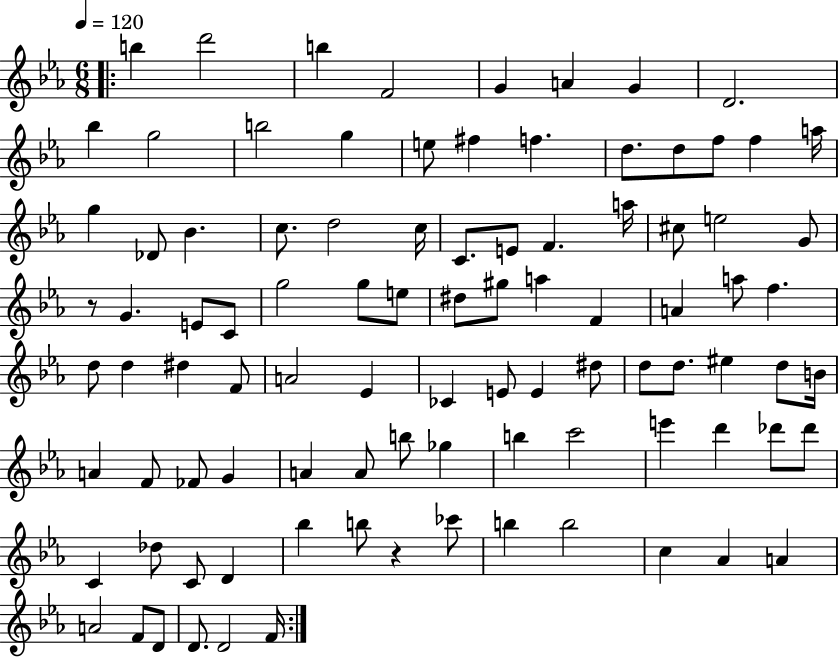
B5/q D6/h B5/q F4/h G4/q A4/q G4/q D4/h. Bb5/q G5/h B5/h G5/q E5/e F#5/q F5/q. D5/e. D5/e F5/e F5/q A5/s G5/q Db4/e Bb4/q. C5/e. D5/h C5/s C4/e. E4/e F4/q. A5/s C#5/e E5/h G4/e R/e G4/q. E4/e C4/e G5/h G5/e E5/e D#5/e G#5/e A5/q F4/q A4/q A5/e F5/q. D5/e D5/q D#5/q F4/e A4/h Eb4/q Cb4/q E4/e E4/q D#5/e D5/e D5/e. E#5/q D5/e B4/s A4/q F4/e Fb4/e G4/q A4/q A4/e B5/e Gb5/q B5/q C6/h E6/q D6/q Db6/e Db6/e C4/q Db5/e C4/e D4/q Bb5/q B5/e R/q Cb6/e B5/q B5/h C5/q Ab4/q A4/q A4/h F4/e D4/e D4/e. D4/h F4/s